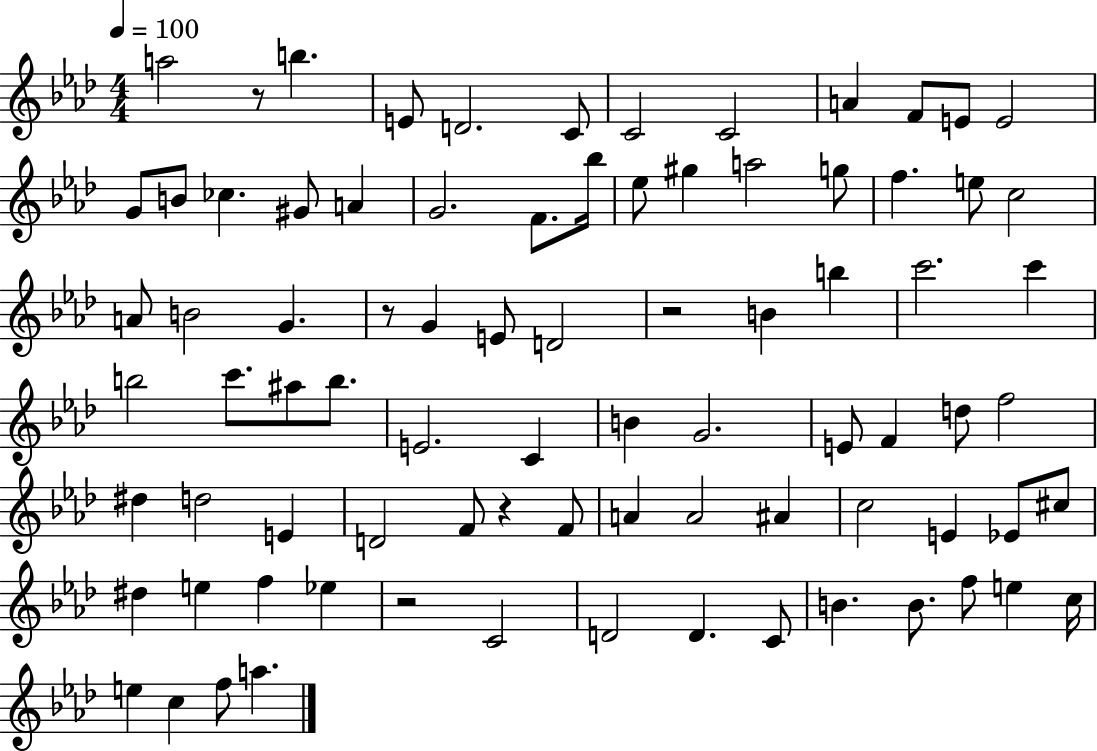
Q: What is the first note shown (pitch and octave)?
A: A5